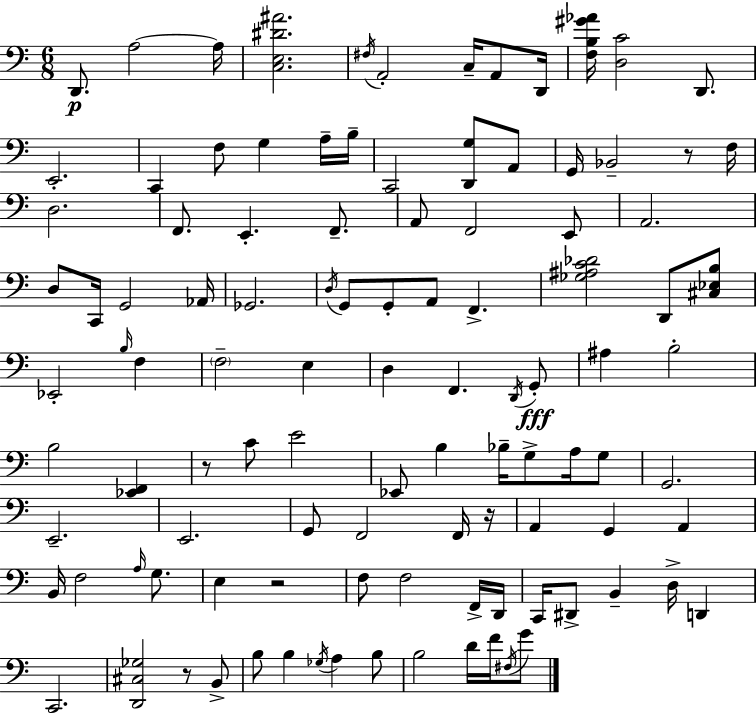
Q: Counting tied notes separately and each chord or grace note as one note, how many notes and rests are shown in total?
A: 107